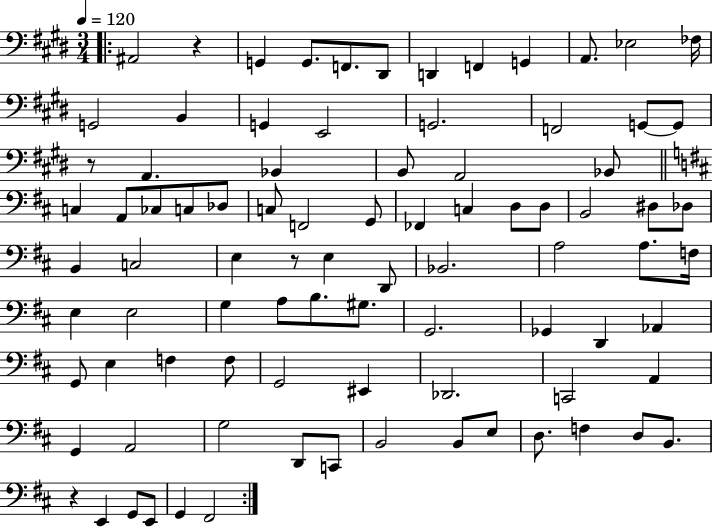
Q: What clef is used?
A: bass